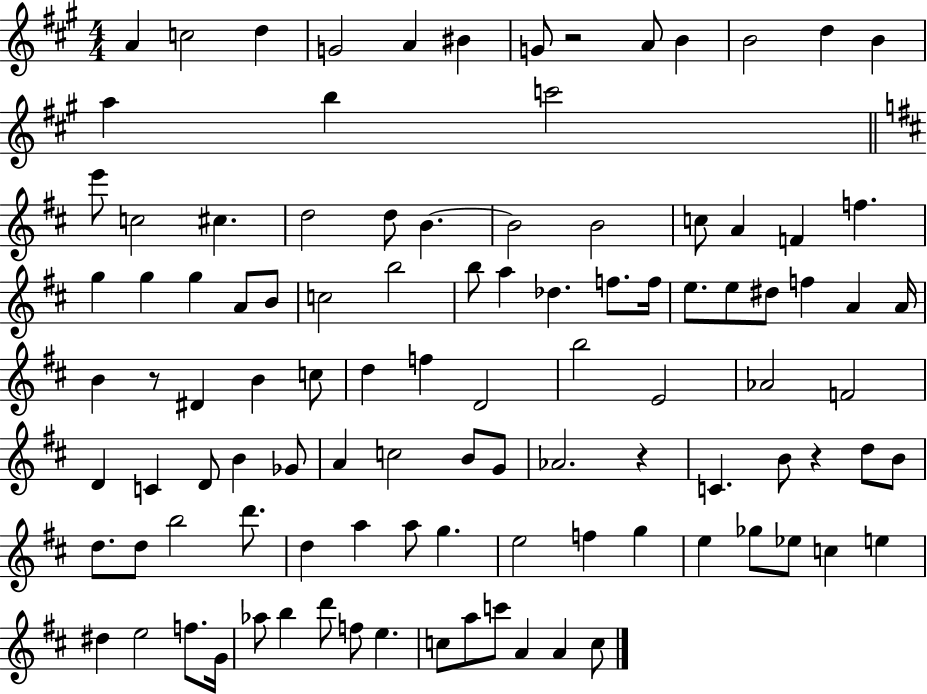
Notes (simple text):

A4/q C5/h D5/q G4/h A4/q B#4/q G4/e R/h A4/e B4/q B4/h D5/q B4/q A5/q B5/q C6/h E6/e C5/h C#5/q. D5/h D5/e B4/q. B4/h B4/h C5/e A4/q F4/q F5/q. G5/q G5/q G5/q A4/e B4/e C5/h B5/h B5/e A5/q Db5/q. F5/e. F5/s E5/e. E5/e D#5/e F5/q A4/q A4/s B4/q R/e D#4/q B4/q C5/e D5/q F5/q D4/h B5/h E4/h Ab4/h F4/h D4/q C4/q D4/e B4/q Gb4/e A4/q C5/h B4/e G4/e Ab4/h. R/q C4/q. B4/e R/q D5/e B4/e D5/e. D5/e B5/h D6/e. D5/q A5/q A5/e G5/q. E5/h F5/q G5/q E5/q Gb5/e Eb5/e C5/q E5/q D#5/q E5/h F5/e. G4/s Ab5/e B5/q D6/e F5/e E5/q. C5/e A5/e C6/e A4/q A4/q C5/e